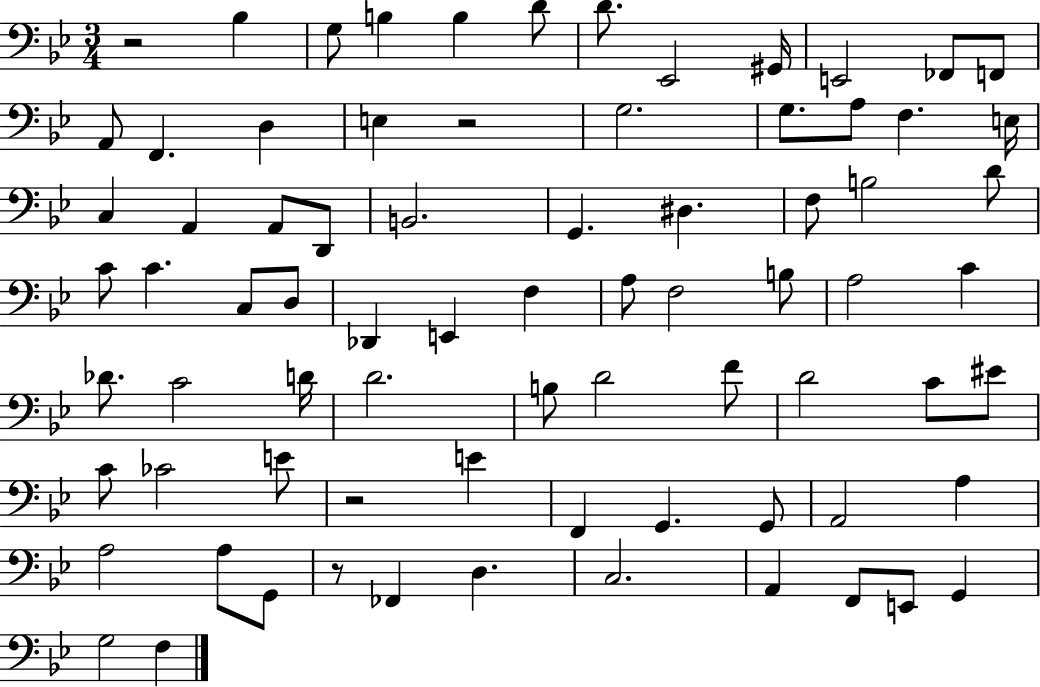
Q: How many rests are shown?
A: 4